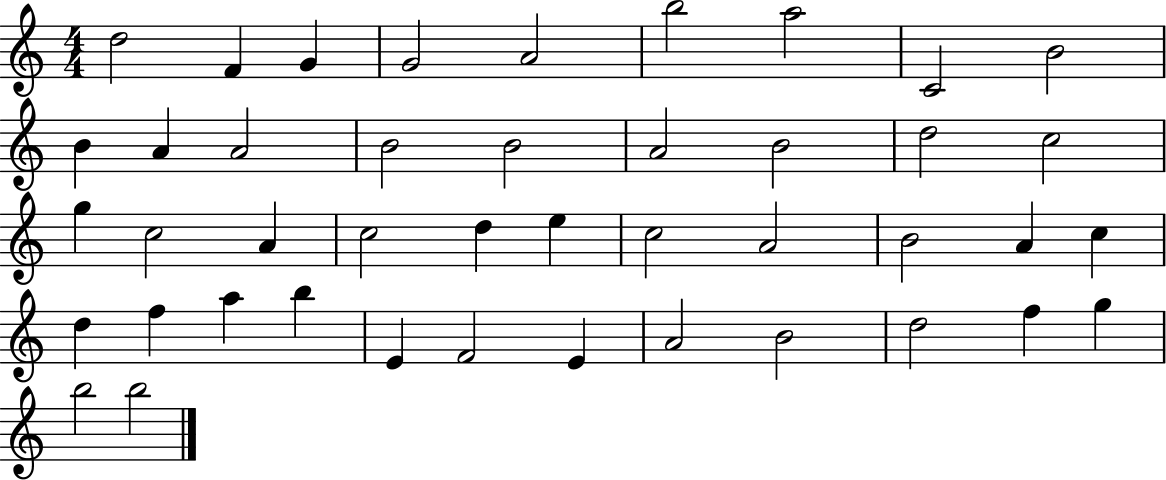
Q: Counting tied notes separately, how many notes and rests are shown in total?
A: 43